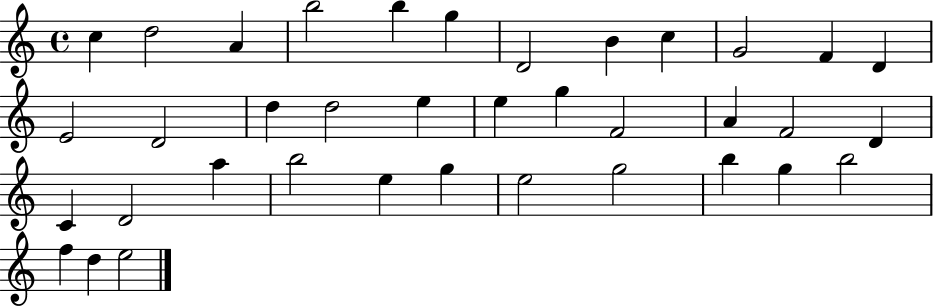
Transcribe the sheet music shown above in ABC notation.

X:1
T:
M:C
L:1/8
K:C
c2 d4 A2 | b4 b2 g2 | D4 B2 c2 | G4 F2 D2 |
E4 D4 | d2 d4 e2 | e2 g2 F4 | A2 F4 D2 |
C2 D4 a2 | b4 e2 g2 | e4 g4 | b2 g2 b4 |
f2 d2 e4 |]